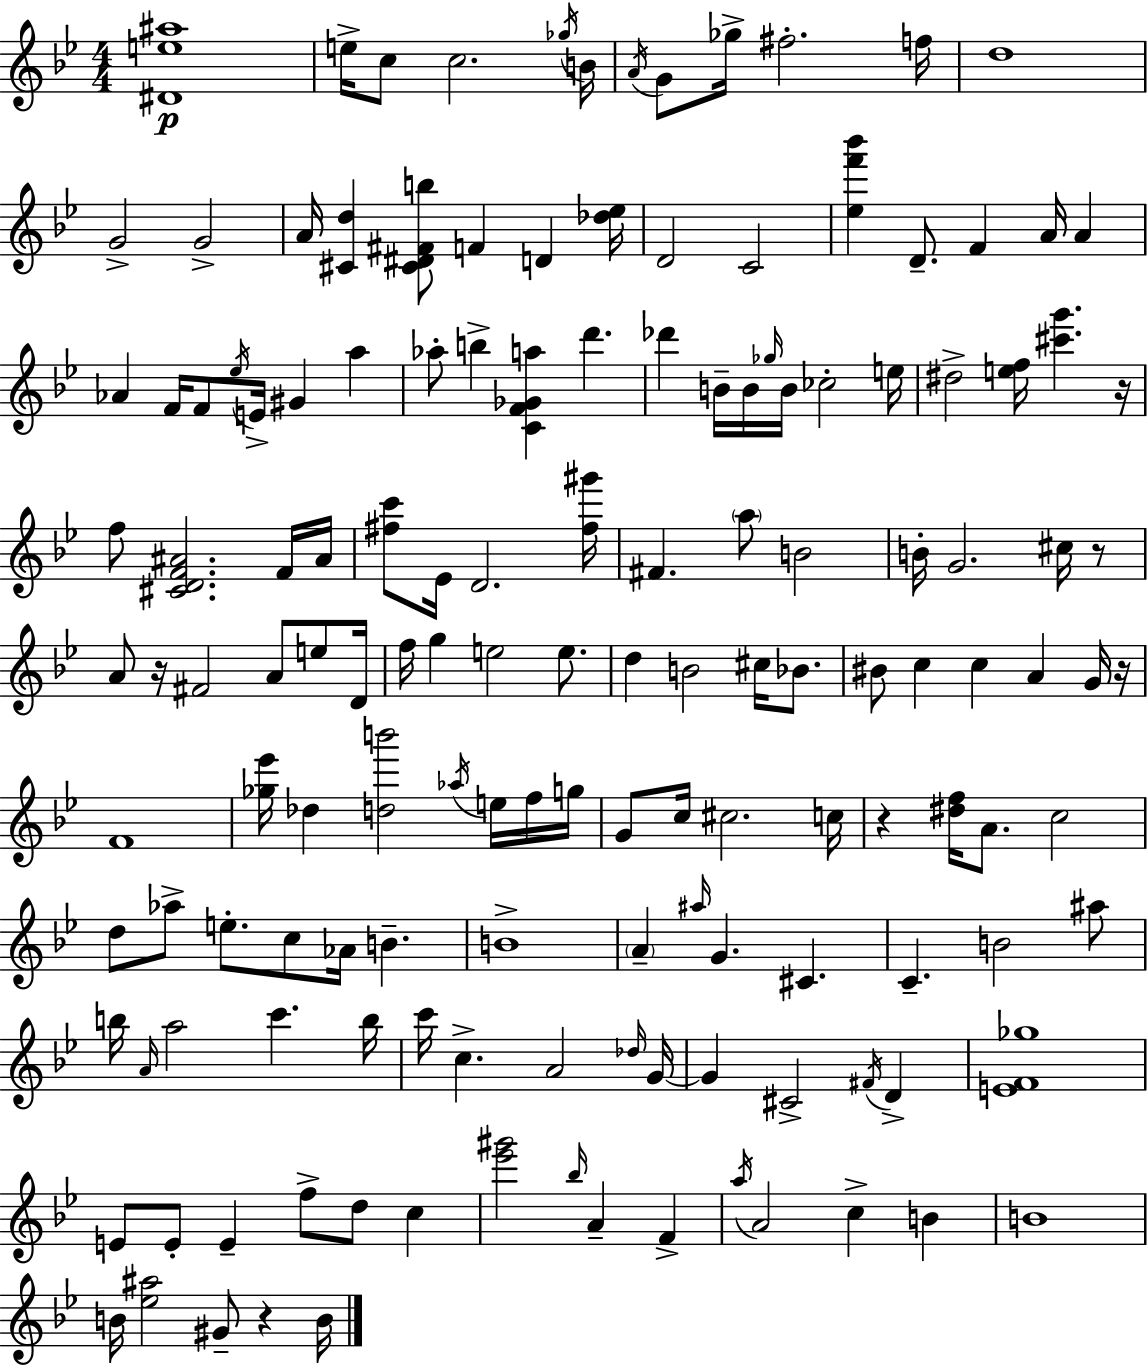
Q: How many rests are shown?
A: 6